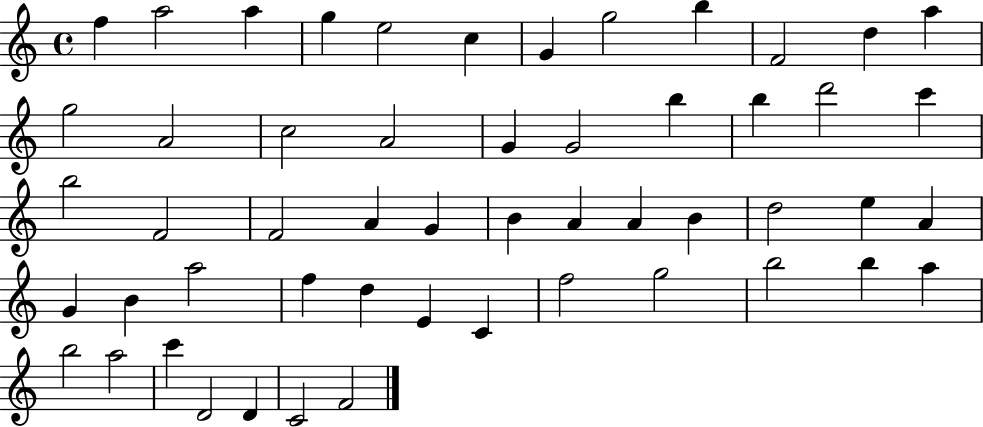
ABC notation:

X:1
T:
M:C
L:1/8
K:C
f2 a4 a2 | g2 e4 c2 | G2 g4 b2 | F4 d2 a2 |
g4 A4 | c4 A4 | G2 G4 b2 | b2 d'4 c'2 |
b4 F4 | F4 A2 G2 | B2 A2 A2 B2 | d4 e2 A2 |
G2 B2 a4 | f2 d2 E2 C2 | f4 g4 | b4 b2 a2 |
b4 a4 | c'2 D4 D2 | C4 F4 |]